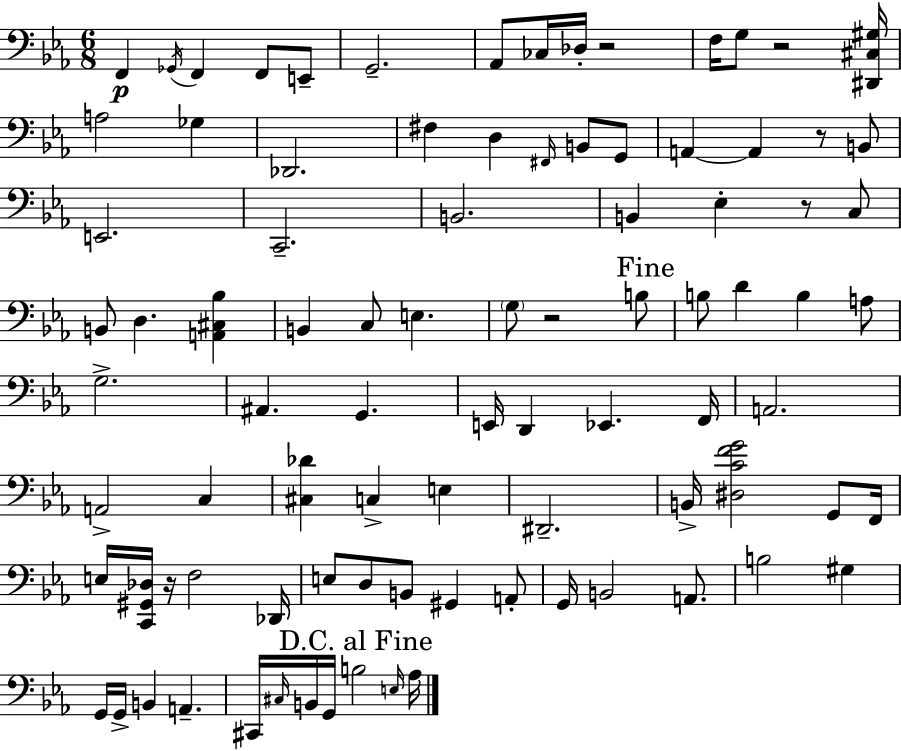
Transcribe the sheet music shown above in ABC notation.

X:1
T:
M:6/8
L:1/8
K:Eb clef=bass
!p!F,,2 {/_G,,/2} F,,2 F,, !tenuto!=E,, | !tenuto!G,,6 | A,, _C,/2 ._D,/2 z4 | F,/2 G, z4 [^D,,^C,^G,]/2 |
=A,4 _G,2 | _D,,6 | ^F,2 D,2 {^F,,/2} =B,, G,, | =A,,2- =A,,2 z =B,, |
=E,,6 | !tenuto!C,,6 | =B,,6 | =B,,2 .E,2 z C, |
=B,, D,3 [=A,,^C,_B,]2 | =B,,2 C, =E,3 | G, z4 =B, "^Fine"| =B, D2 =B,2 =A, |
!accent!G,6 | ^A,,3 G,,3 | =E,,/2 D,,2 _E,,3 F,,/2 | =A,,6 |
!accent!=A,,4 C,2 | [^C,_D]2 !accent!=C,2 =E,2 | !tenuto!^D,,6 | !accent!=B,,/2 [^D,CFG]4 G,, F,,/2 |
=E,/2 [C,,^G,,_D,]/2 z/2 F,4 _D,,/2 | =E, D, =B,, ^G,,2 .=A,, | G,,/2 =B,,4 =A,,3/2 | =B,4 ^G,2 |
G,,/2 !accent!G,,/2 =B,,2 !tenuto!=A,,3 | ^C,,/2 {^C,/2} =B,,/2 G,,/2 =B,4 {=E,/2} A,/2 "^D.C. al Fine"|]